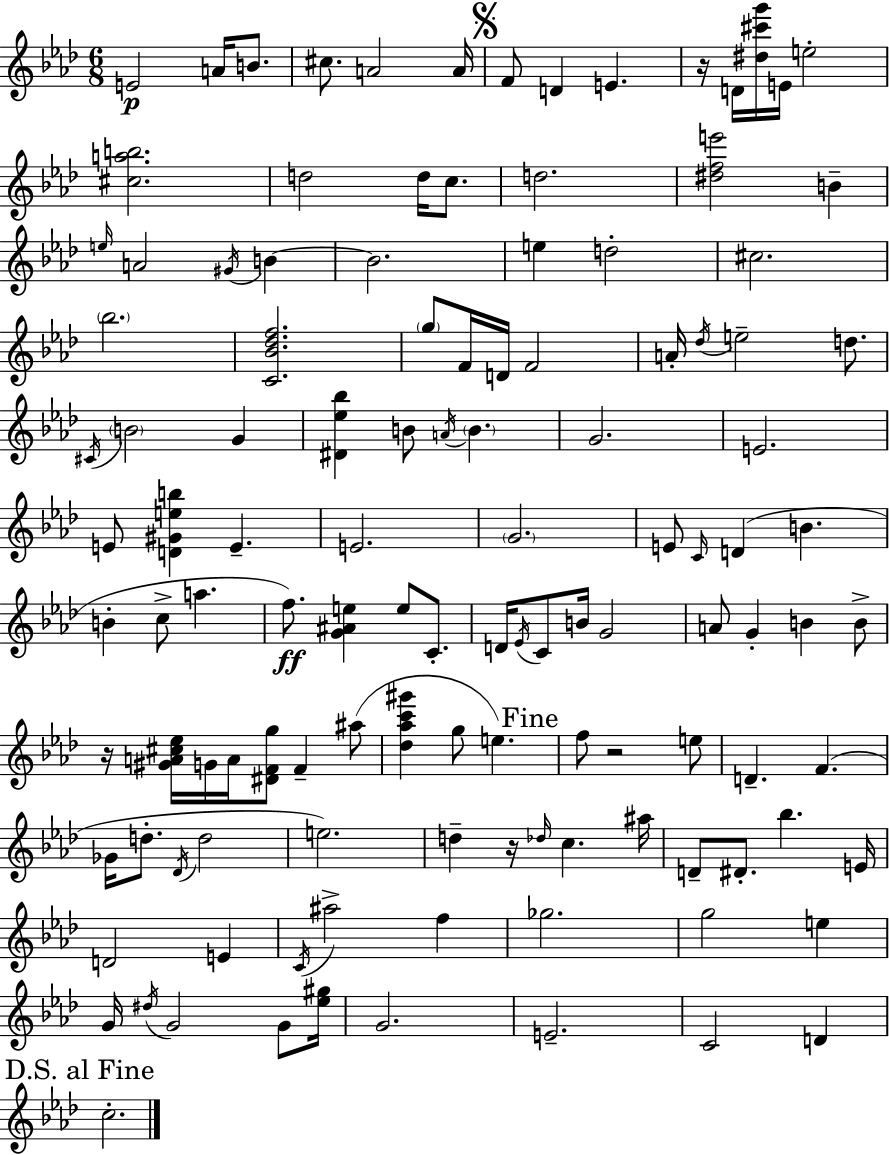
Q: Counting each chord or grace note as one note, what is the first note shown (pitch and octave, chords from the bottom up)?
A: E4